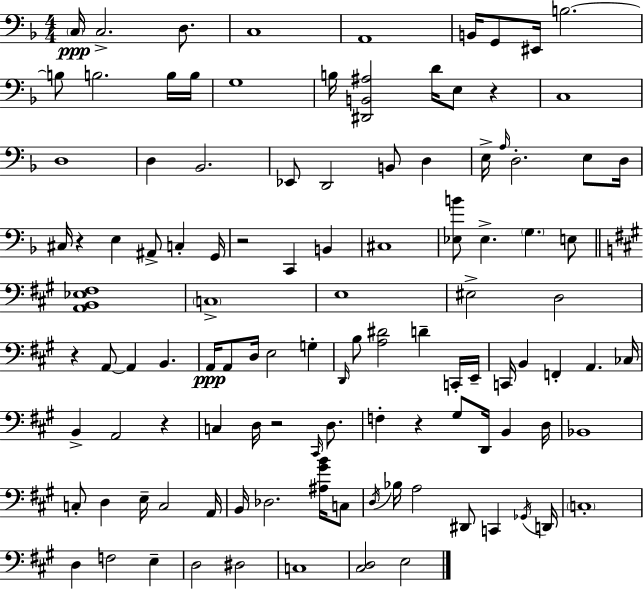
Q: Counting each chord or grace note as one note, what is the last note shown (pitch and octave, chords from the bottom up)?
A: E3